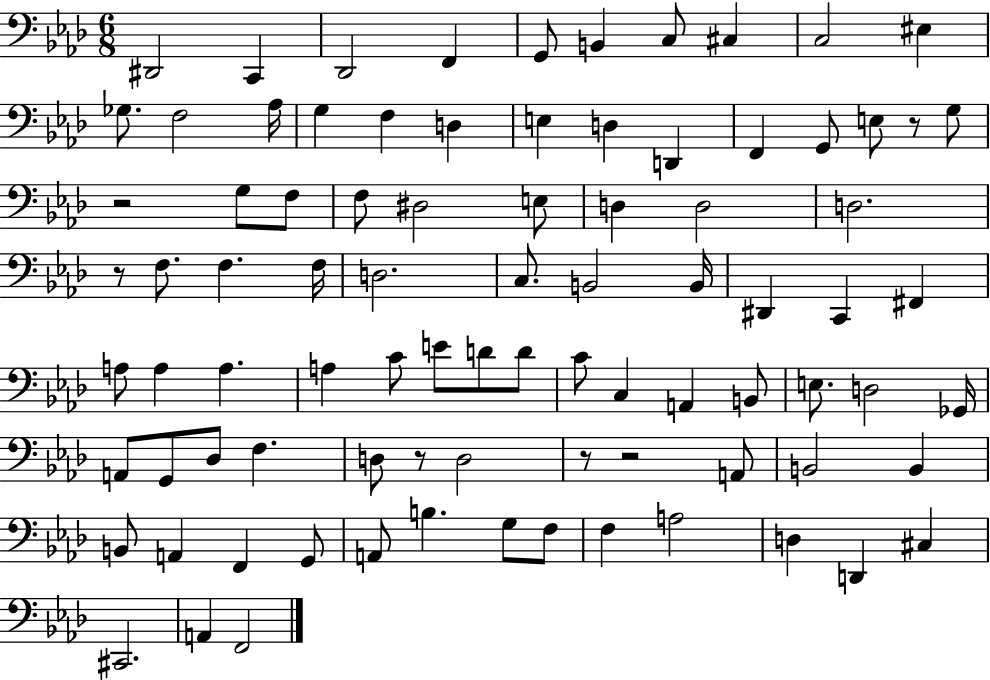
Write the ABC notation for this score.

X:1
T:
M:6/8
L:1/8
K:Ab clef=bass
^D,,4 C,,2 | D,,4 F,,2 | G,, =B,,2 C, ^C,2 | C,4 ^E,2 |
_G,3/2 F,4 A,/2 | G,2 F,2 =D,2 | =E,2 =D,2 =D,,2 | F,,2 G,, =E, z G, |
z4 G, F, | F, ^D,4 =E, | =D,2 =D,4 | =D,6 |
z F,3/2 F,3 F,/2 | =D,6 | C,3/2 =B,,4 =B,,/2 | ^D,,2 C,,2 ^F,,2 |
=A, =A,2 =A,3 | =A,2 C =E =D =D | C C,2 =A,,2 =B,, | =E,3/2 =D,4 _G,,/2 |
=A,, G,, D, F,3 | =D, z =D,4 | z z4 =A,, | =B,,4 =B,,2 |
=B,, =A,,2 F,,2 G,, | =A,, =B,3 G, F, | F,2 =A,4 | =D,2 =D,,2 ^C,2 |
^C,,6 | =A,,2 F,,4 |]